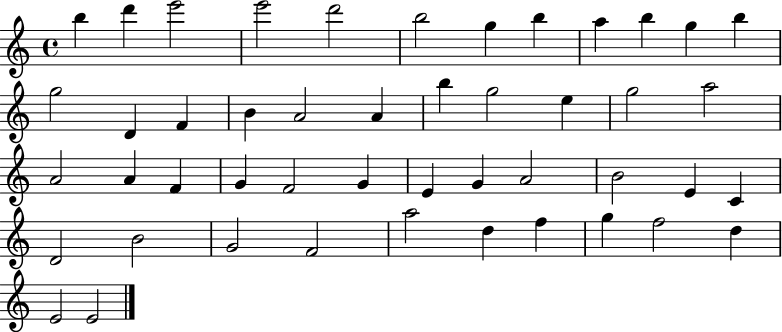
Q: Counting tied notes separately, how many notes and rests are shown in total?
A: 47